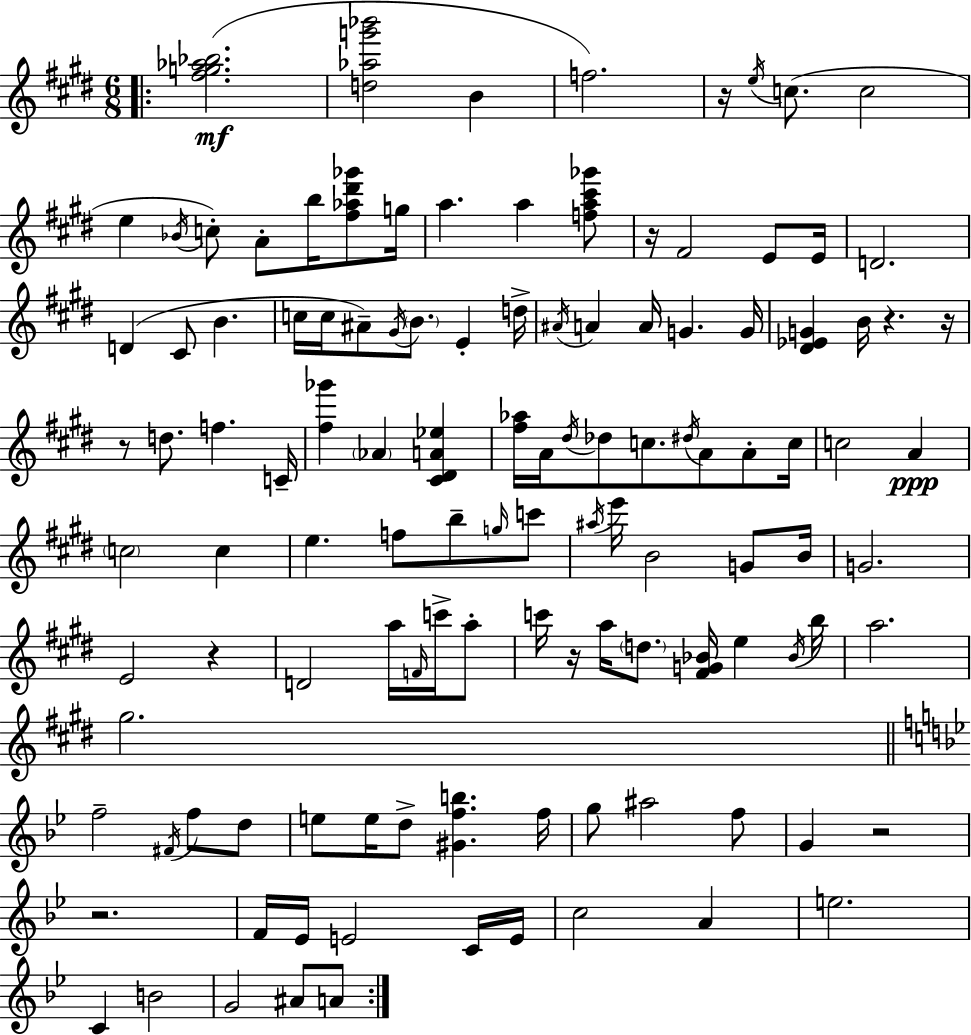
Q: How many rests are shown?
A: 9